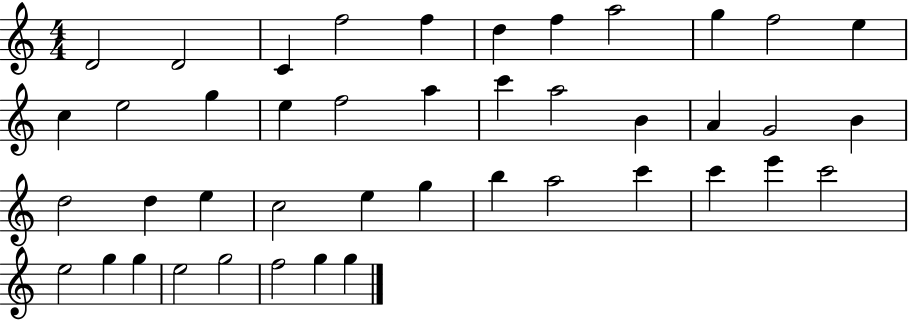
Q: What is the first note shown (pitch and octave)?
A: D4